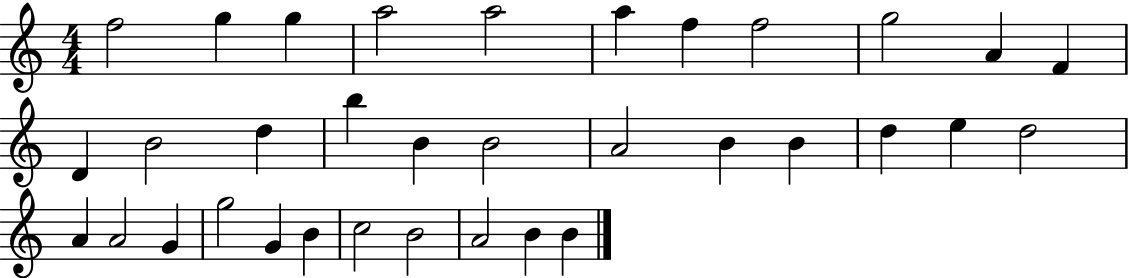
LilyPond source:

{
  \clef treble
  \numericTimeSignature
  \time 4/4
  \key c \major
  f''2 g''4 g''4 | a''2 a''2 | a''4 f''4 f''2 | g''2 a'4 f'4 | \break d'4 b'2 d''4 | b''4 b'4 b'2 | a'2 b'4 b'4 | d''4 e''4 d''2 | \break a'4 a'2 g'4 | g''2 g'4 b'4 | c''2 b'2 | a'2 b'4 b'4 | \break \bar "|."
}